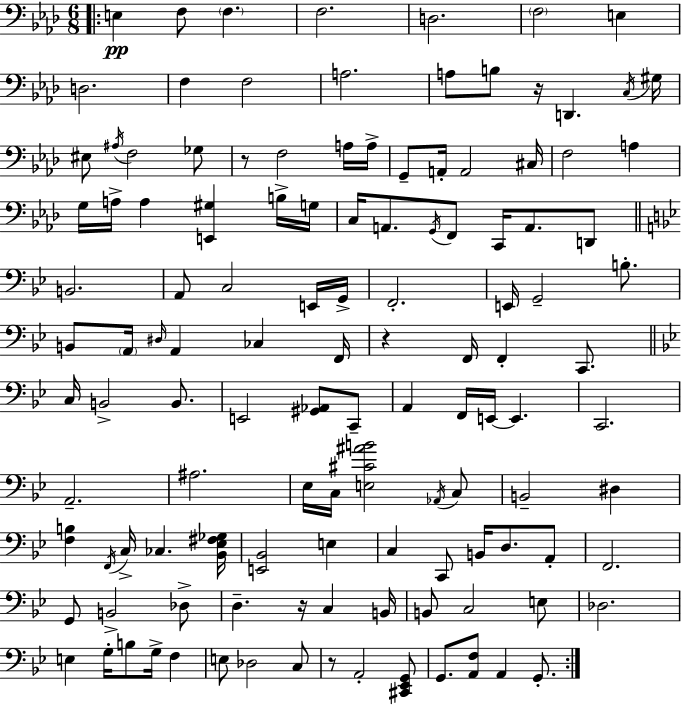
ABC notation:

X:1
T:
M:6/8
L:1/8
K:Ab clef=bass
|: !pp!=E,2 F, F,3 | F,6 | =D,6 | F,4 =E,2 |
=D,6 | F,2 F,4 | =A,6 | =A, =B, z/2 =D,,3 {/C,/2} ^G,/2 |
^E, {/^A,/2} F,4 _G, | z F,4 =A,/2 !accent!=A,/2 | !tenuto!G,, .=A,,/2 =A,,4 ^C,/2 | F,4 =A,2 |
G,/2 !accent!=A,/2 =A,2 [=E,,^G,]2 !accent!=B,/2 =G,/2 | C,/2 =A,,3/2 {/G,,/2} F,, C,,/2 =A,,3/2 =D,, ||
K:Bb clef=bass
=B,,6 | A,, C,4 =E,,/2 !accent!G,,/2 | .F,,6 | =E,,/2 !tenuto!G,,4 .=B,3/2 |
=B,, A,,/2 {^D,/2} A,,2 _C,2 F,,/2 | z2 F,,/2 .F,,2 C,,3/2 ||
K:Bb clef=bass
C,/2 !accent!=B,,4 =B,,3/2 | =E,,4 [^G,,_A,,] !tenuto!C,, | A,,2 F,,/2 =E,,/2- =E,,3 | C,,6 |
!tenuto!A,,6 | ^A,6 | E,/2 C,/2 [=E,^C^A=B]4 {/_A,,/2} =C, | !tenuto!=B,,4 ^D,2 |
[F,=B,]2 {/F,,/2} !accent!C,/2 _C,3 [_B,,E,^F,_G,]/2 | [=E,,B,,]4 =E,2 | C,2 C,, =B,,/2 D,3/2 .A,, | F,,6 |
G,, !accent!=B,,4 !accent!_D, | !tenuto!D,3 z/2 C,2 =B,,/2 | =B,, C,4 =E, | _D,6 |
=E,2 .G,/2 =B, !accent!G,/2 F,2 | =E, _D,4 C, | z .A,,4 [^C,,E,,G,,] | G,,3/2 [A,,F,] A,,2 .G,,3/2 :|